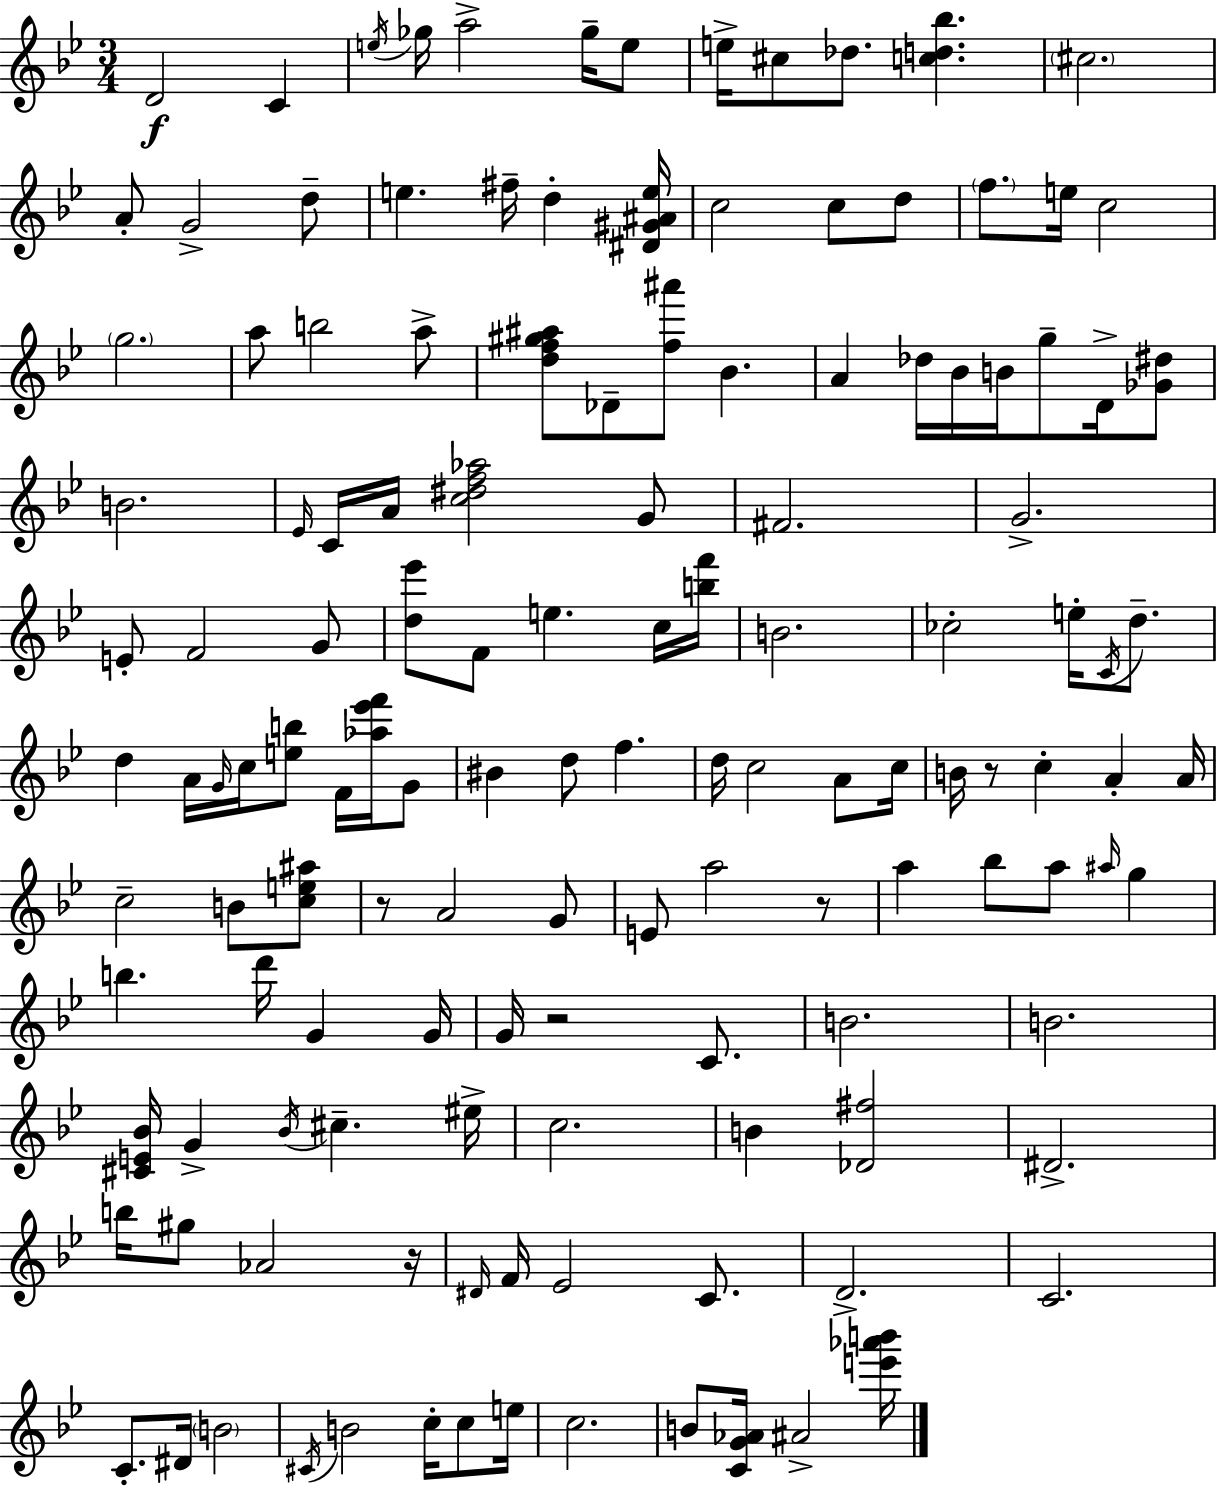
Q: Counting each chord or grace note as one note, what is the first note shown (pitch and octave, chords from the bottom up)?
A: D4